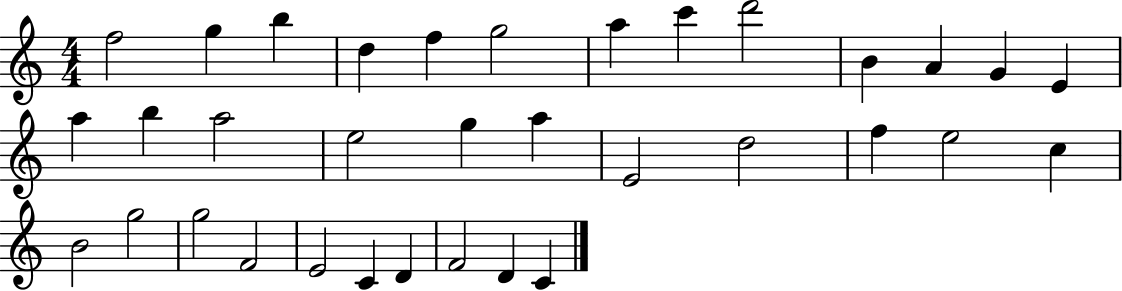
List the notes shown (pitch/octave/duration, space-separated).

F5/h G5/q B5/q D5/q F5/q G5/h A5/q C6/q D6/h B4/q A4/q G4/q E4/q A5/q B5/q A5/h E5/h G5/q A5/q E4/h D5/h F5/q E5/h C5/q B4/h G5/h G5/h F4/h E4/h C4/q D4/q F4/h D4/q C4/q